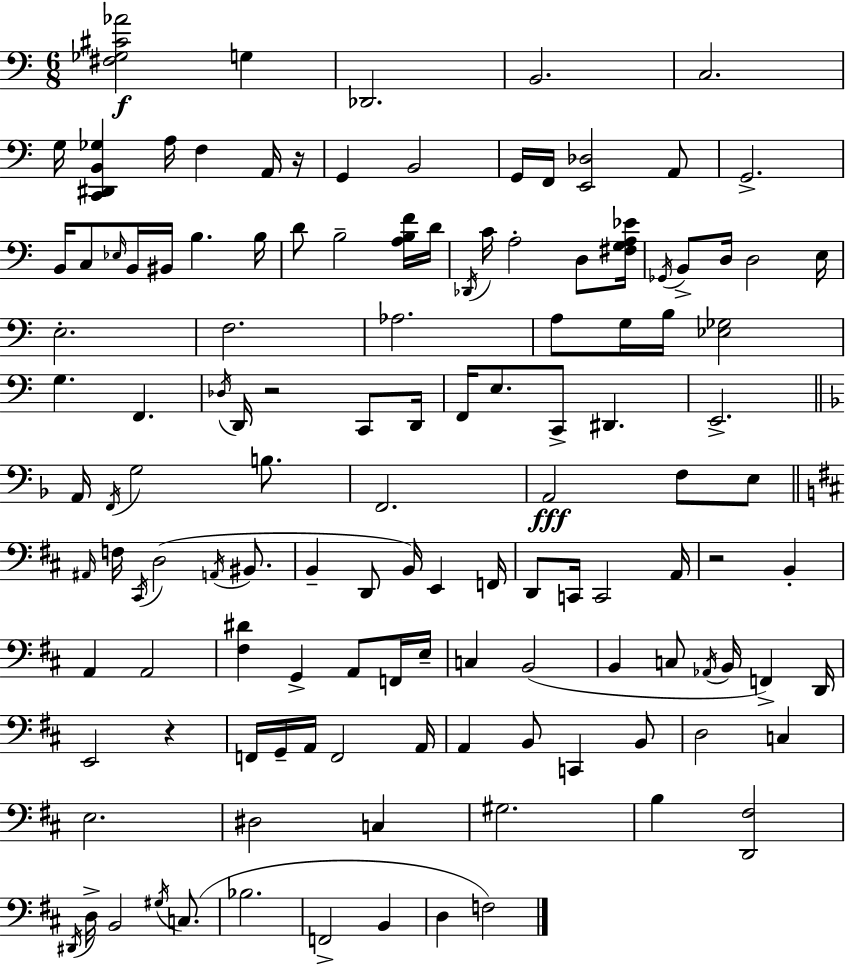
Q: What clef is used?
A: bass